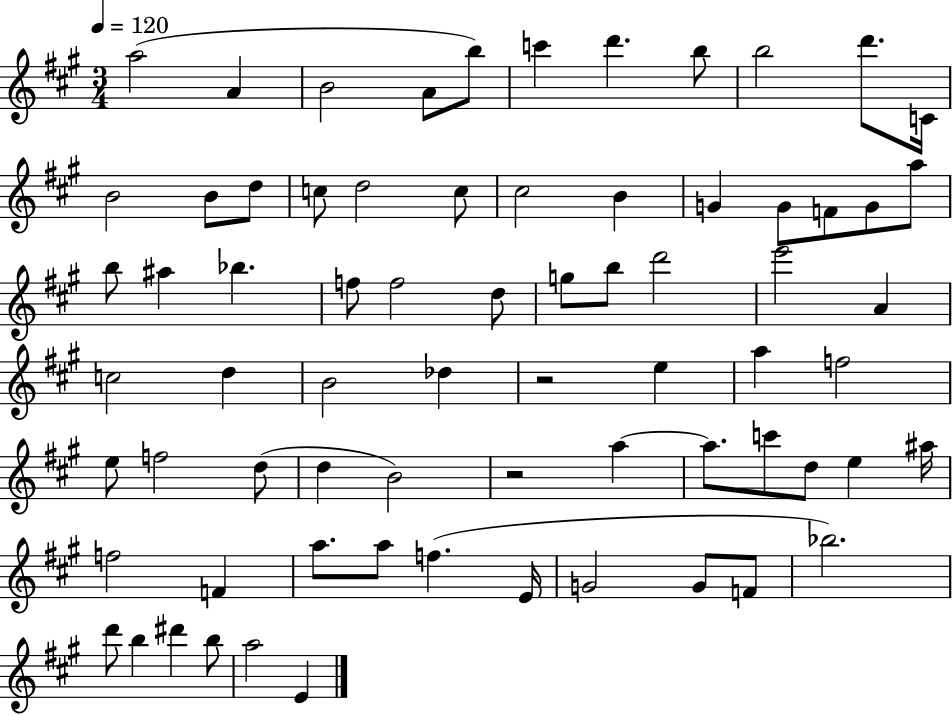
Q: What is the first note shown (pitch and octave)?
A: A5